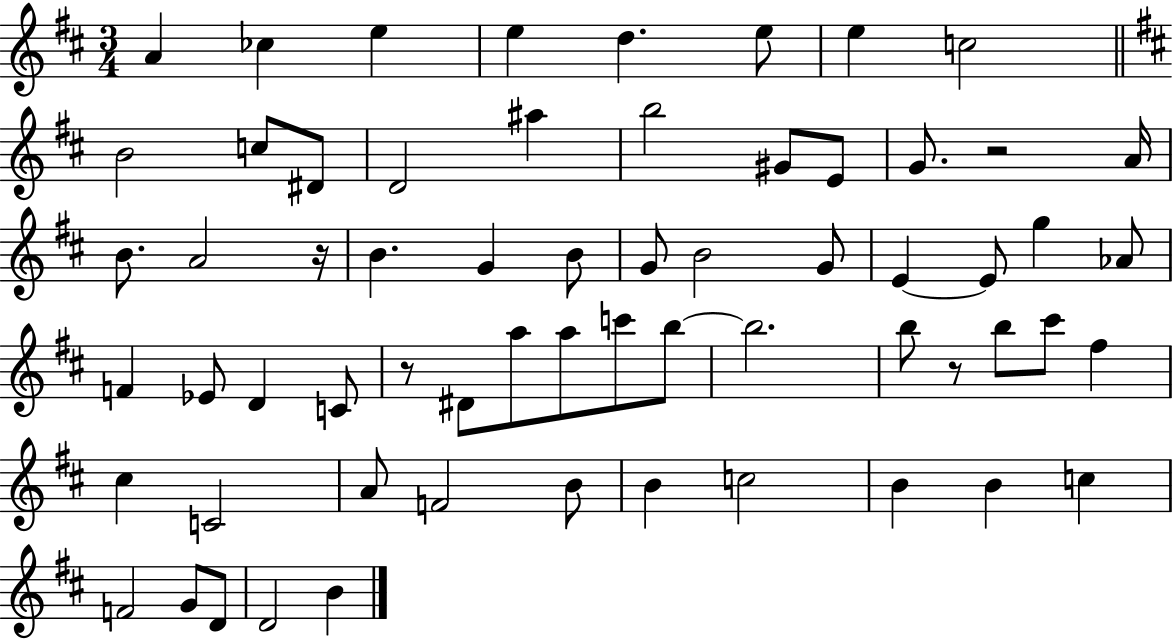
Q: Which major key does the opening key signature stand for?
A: D major